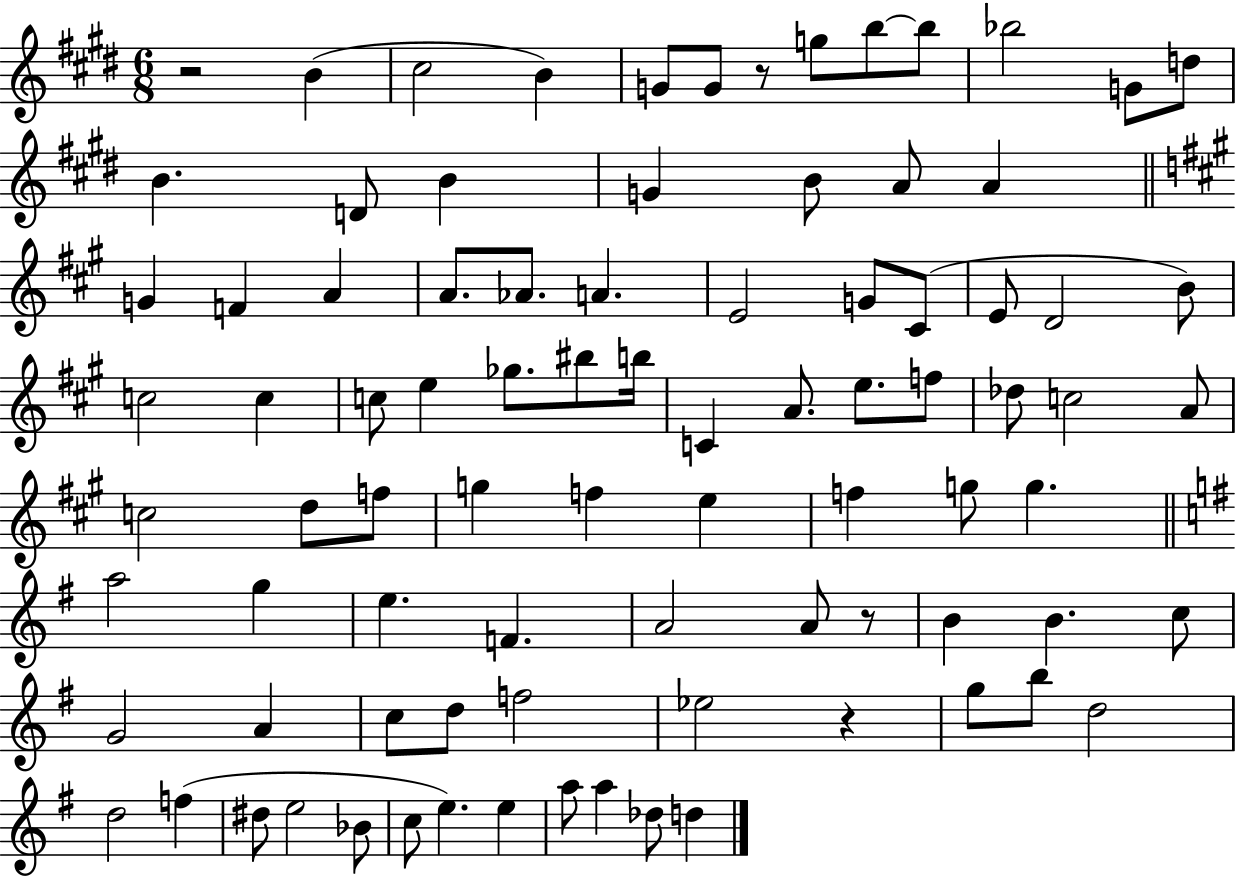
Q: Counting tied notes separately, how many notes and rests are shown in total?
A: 87